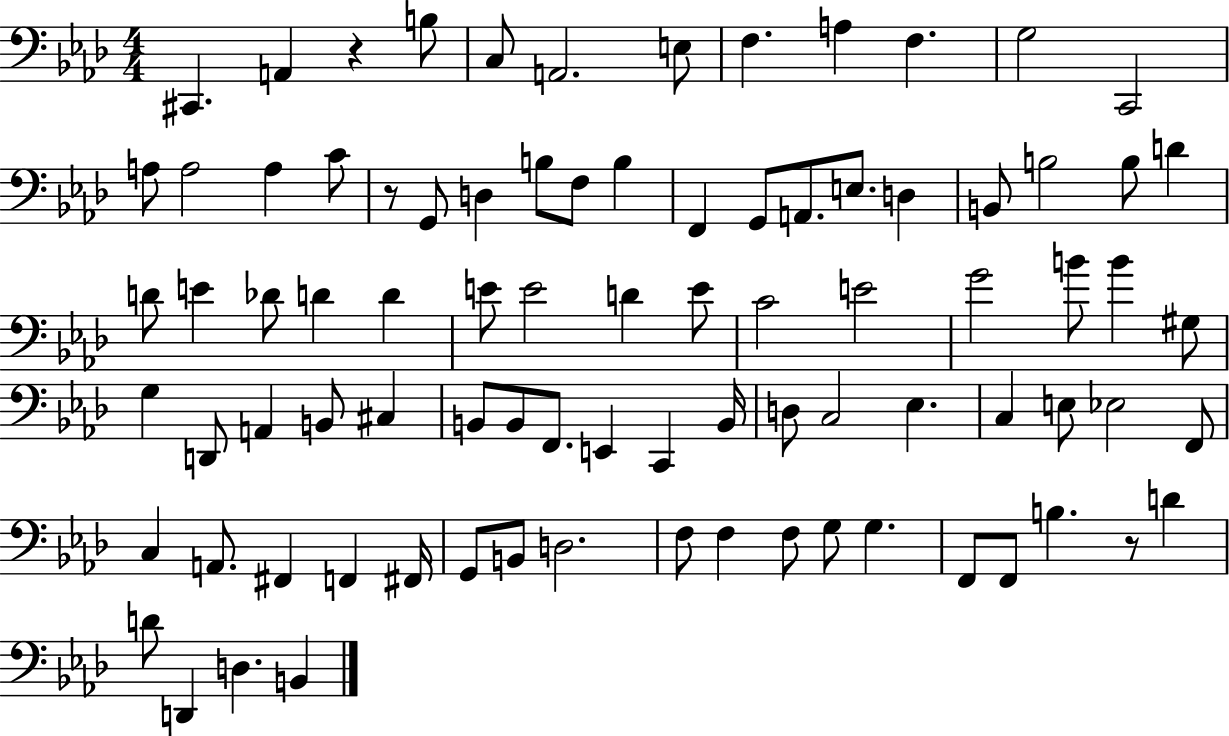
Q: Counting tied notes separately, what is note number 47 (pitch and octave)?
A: A2